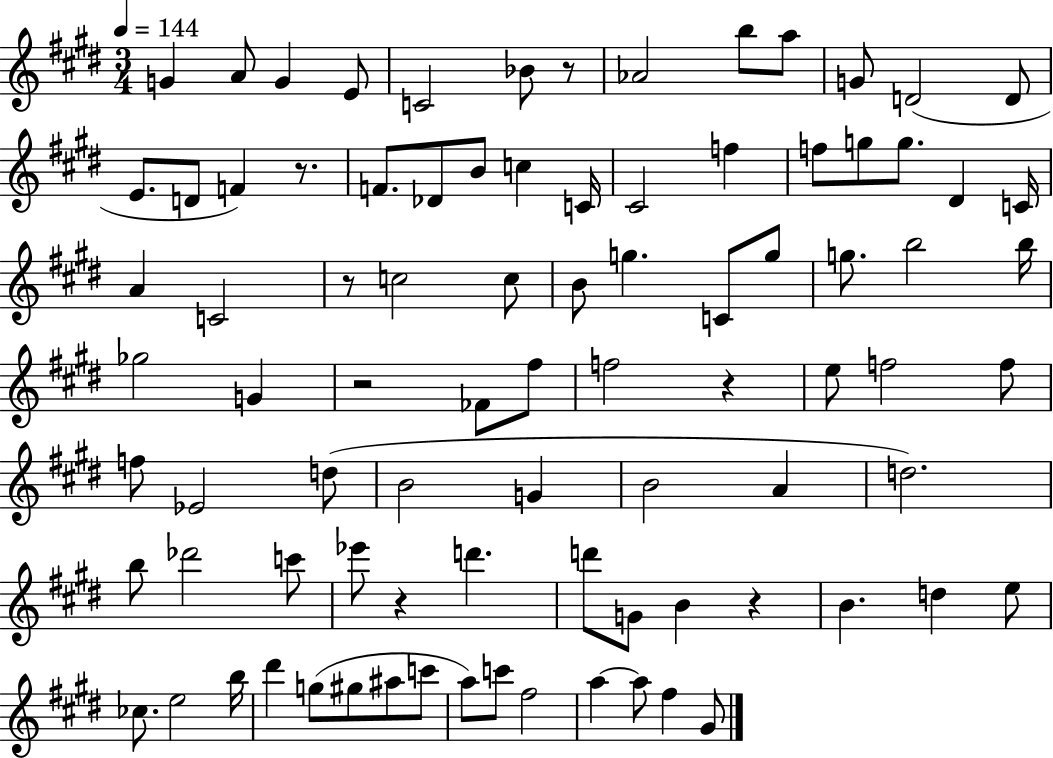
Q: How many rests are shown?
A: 7